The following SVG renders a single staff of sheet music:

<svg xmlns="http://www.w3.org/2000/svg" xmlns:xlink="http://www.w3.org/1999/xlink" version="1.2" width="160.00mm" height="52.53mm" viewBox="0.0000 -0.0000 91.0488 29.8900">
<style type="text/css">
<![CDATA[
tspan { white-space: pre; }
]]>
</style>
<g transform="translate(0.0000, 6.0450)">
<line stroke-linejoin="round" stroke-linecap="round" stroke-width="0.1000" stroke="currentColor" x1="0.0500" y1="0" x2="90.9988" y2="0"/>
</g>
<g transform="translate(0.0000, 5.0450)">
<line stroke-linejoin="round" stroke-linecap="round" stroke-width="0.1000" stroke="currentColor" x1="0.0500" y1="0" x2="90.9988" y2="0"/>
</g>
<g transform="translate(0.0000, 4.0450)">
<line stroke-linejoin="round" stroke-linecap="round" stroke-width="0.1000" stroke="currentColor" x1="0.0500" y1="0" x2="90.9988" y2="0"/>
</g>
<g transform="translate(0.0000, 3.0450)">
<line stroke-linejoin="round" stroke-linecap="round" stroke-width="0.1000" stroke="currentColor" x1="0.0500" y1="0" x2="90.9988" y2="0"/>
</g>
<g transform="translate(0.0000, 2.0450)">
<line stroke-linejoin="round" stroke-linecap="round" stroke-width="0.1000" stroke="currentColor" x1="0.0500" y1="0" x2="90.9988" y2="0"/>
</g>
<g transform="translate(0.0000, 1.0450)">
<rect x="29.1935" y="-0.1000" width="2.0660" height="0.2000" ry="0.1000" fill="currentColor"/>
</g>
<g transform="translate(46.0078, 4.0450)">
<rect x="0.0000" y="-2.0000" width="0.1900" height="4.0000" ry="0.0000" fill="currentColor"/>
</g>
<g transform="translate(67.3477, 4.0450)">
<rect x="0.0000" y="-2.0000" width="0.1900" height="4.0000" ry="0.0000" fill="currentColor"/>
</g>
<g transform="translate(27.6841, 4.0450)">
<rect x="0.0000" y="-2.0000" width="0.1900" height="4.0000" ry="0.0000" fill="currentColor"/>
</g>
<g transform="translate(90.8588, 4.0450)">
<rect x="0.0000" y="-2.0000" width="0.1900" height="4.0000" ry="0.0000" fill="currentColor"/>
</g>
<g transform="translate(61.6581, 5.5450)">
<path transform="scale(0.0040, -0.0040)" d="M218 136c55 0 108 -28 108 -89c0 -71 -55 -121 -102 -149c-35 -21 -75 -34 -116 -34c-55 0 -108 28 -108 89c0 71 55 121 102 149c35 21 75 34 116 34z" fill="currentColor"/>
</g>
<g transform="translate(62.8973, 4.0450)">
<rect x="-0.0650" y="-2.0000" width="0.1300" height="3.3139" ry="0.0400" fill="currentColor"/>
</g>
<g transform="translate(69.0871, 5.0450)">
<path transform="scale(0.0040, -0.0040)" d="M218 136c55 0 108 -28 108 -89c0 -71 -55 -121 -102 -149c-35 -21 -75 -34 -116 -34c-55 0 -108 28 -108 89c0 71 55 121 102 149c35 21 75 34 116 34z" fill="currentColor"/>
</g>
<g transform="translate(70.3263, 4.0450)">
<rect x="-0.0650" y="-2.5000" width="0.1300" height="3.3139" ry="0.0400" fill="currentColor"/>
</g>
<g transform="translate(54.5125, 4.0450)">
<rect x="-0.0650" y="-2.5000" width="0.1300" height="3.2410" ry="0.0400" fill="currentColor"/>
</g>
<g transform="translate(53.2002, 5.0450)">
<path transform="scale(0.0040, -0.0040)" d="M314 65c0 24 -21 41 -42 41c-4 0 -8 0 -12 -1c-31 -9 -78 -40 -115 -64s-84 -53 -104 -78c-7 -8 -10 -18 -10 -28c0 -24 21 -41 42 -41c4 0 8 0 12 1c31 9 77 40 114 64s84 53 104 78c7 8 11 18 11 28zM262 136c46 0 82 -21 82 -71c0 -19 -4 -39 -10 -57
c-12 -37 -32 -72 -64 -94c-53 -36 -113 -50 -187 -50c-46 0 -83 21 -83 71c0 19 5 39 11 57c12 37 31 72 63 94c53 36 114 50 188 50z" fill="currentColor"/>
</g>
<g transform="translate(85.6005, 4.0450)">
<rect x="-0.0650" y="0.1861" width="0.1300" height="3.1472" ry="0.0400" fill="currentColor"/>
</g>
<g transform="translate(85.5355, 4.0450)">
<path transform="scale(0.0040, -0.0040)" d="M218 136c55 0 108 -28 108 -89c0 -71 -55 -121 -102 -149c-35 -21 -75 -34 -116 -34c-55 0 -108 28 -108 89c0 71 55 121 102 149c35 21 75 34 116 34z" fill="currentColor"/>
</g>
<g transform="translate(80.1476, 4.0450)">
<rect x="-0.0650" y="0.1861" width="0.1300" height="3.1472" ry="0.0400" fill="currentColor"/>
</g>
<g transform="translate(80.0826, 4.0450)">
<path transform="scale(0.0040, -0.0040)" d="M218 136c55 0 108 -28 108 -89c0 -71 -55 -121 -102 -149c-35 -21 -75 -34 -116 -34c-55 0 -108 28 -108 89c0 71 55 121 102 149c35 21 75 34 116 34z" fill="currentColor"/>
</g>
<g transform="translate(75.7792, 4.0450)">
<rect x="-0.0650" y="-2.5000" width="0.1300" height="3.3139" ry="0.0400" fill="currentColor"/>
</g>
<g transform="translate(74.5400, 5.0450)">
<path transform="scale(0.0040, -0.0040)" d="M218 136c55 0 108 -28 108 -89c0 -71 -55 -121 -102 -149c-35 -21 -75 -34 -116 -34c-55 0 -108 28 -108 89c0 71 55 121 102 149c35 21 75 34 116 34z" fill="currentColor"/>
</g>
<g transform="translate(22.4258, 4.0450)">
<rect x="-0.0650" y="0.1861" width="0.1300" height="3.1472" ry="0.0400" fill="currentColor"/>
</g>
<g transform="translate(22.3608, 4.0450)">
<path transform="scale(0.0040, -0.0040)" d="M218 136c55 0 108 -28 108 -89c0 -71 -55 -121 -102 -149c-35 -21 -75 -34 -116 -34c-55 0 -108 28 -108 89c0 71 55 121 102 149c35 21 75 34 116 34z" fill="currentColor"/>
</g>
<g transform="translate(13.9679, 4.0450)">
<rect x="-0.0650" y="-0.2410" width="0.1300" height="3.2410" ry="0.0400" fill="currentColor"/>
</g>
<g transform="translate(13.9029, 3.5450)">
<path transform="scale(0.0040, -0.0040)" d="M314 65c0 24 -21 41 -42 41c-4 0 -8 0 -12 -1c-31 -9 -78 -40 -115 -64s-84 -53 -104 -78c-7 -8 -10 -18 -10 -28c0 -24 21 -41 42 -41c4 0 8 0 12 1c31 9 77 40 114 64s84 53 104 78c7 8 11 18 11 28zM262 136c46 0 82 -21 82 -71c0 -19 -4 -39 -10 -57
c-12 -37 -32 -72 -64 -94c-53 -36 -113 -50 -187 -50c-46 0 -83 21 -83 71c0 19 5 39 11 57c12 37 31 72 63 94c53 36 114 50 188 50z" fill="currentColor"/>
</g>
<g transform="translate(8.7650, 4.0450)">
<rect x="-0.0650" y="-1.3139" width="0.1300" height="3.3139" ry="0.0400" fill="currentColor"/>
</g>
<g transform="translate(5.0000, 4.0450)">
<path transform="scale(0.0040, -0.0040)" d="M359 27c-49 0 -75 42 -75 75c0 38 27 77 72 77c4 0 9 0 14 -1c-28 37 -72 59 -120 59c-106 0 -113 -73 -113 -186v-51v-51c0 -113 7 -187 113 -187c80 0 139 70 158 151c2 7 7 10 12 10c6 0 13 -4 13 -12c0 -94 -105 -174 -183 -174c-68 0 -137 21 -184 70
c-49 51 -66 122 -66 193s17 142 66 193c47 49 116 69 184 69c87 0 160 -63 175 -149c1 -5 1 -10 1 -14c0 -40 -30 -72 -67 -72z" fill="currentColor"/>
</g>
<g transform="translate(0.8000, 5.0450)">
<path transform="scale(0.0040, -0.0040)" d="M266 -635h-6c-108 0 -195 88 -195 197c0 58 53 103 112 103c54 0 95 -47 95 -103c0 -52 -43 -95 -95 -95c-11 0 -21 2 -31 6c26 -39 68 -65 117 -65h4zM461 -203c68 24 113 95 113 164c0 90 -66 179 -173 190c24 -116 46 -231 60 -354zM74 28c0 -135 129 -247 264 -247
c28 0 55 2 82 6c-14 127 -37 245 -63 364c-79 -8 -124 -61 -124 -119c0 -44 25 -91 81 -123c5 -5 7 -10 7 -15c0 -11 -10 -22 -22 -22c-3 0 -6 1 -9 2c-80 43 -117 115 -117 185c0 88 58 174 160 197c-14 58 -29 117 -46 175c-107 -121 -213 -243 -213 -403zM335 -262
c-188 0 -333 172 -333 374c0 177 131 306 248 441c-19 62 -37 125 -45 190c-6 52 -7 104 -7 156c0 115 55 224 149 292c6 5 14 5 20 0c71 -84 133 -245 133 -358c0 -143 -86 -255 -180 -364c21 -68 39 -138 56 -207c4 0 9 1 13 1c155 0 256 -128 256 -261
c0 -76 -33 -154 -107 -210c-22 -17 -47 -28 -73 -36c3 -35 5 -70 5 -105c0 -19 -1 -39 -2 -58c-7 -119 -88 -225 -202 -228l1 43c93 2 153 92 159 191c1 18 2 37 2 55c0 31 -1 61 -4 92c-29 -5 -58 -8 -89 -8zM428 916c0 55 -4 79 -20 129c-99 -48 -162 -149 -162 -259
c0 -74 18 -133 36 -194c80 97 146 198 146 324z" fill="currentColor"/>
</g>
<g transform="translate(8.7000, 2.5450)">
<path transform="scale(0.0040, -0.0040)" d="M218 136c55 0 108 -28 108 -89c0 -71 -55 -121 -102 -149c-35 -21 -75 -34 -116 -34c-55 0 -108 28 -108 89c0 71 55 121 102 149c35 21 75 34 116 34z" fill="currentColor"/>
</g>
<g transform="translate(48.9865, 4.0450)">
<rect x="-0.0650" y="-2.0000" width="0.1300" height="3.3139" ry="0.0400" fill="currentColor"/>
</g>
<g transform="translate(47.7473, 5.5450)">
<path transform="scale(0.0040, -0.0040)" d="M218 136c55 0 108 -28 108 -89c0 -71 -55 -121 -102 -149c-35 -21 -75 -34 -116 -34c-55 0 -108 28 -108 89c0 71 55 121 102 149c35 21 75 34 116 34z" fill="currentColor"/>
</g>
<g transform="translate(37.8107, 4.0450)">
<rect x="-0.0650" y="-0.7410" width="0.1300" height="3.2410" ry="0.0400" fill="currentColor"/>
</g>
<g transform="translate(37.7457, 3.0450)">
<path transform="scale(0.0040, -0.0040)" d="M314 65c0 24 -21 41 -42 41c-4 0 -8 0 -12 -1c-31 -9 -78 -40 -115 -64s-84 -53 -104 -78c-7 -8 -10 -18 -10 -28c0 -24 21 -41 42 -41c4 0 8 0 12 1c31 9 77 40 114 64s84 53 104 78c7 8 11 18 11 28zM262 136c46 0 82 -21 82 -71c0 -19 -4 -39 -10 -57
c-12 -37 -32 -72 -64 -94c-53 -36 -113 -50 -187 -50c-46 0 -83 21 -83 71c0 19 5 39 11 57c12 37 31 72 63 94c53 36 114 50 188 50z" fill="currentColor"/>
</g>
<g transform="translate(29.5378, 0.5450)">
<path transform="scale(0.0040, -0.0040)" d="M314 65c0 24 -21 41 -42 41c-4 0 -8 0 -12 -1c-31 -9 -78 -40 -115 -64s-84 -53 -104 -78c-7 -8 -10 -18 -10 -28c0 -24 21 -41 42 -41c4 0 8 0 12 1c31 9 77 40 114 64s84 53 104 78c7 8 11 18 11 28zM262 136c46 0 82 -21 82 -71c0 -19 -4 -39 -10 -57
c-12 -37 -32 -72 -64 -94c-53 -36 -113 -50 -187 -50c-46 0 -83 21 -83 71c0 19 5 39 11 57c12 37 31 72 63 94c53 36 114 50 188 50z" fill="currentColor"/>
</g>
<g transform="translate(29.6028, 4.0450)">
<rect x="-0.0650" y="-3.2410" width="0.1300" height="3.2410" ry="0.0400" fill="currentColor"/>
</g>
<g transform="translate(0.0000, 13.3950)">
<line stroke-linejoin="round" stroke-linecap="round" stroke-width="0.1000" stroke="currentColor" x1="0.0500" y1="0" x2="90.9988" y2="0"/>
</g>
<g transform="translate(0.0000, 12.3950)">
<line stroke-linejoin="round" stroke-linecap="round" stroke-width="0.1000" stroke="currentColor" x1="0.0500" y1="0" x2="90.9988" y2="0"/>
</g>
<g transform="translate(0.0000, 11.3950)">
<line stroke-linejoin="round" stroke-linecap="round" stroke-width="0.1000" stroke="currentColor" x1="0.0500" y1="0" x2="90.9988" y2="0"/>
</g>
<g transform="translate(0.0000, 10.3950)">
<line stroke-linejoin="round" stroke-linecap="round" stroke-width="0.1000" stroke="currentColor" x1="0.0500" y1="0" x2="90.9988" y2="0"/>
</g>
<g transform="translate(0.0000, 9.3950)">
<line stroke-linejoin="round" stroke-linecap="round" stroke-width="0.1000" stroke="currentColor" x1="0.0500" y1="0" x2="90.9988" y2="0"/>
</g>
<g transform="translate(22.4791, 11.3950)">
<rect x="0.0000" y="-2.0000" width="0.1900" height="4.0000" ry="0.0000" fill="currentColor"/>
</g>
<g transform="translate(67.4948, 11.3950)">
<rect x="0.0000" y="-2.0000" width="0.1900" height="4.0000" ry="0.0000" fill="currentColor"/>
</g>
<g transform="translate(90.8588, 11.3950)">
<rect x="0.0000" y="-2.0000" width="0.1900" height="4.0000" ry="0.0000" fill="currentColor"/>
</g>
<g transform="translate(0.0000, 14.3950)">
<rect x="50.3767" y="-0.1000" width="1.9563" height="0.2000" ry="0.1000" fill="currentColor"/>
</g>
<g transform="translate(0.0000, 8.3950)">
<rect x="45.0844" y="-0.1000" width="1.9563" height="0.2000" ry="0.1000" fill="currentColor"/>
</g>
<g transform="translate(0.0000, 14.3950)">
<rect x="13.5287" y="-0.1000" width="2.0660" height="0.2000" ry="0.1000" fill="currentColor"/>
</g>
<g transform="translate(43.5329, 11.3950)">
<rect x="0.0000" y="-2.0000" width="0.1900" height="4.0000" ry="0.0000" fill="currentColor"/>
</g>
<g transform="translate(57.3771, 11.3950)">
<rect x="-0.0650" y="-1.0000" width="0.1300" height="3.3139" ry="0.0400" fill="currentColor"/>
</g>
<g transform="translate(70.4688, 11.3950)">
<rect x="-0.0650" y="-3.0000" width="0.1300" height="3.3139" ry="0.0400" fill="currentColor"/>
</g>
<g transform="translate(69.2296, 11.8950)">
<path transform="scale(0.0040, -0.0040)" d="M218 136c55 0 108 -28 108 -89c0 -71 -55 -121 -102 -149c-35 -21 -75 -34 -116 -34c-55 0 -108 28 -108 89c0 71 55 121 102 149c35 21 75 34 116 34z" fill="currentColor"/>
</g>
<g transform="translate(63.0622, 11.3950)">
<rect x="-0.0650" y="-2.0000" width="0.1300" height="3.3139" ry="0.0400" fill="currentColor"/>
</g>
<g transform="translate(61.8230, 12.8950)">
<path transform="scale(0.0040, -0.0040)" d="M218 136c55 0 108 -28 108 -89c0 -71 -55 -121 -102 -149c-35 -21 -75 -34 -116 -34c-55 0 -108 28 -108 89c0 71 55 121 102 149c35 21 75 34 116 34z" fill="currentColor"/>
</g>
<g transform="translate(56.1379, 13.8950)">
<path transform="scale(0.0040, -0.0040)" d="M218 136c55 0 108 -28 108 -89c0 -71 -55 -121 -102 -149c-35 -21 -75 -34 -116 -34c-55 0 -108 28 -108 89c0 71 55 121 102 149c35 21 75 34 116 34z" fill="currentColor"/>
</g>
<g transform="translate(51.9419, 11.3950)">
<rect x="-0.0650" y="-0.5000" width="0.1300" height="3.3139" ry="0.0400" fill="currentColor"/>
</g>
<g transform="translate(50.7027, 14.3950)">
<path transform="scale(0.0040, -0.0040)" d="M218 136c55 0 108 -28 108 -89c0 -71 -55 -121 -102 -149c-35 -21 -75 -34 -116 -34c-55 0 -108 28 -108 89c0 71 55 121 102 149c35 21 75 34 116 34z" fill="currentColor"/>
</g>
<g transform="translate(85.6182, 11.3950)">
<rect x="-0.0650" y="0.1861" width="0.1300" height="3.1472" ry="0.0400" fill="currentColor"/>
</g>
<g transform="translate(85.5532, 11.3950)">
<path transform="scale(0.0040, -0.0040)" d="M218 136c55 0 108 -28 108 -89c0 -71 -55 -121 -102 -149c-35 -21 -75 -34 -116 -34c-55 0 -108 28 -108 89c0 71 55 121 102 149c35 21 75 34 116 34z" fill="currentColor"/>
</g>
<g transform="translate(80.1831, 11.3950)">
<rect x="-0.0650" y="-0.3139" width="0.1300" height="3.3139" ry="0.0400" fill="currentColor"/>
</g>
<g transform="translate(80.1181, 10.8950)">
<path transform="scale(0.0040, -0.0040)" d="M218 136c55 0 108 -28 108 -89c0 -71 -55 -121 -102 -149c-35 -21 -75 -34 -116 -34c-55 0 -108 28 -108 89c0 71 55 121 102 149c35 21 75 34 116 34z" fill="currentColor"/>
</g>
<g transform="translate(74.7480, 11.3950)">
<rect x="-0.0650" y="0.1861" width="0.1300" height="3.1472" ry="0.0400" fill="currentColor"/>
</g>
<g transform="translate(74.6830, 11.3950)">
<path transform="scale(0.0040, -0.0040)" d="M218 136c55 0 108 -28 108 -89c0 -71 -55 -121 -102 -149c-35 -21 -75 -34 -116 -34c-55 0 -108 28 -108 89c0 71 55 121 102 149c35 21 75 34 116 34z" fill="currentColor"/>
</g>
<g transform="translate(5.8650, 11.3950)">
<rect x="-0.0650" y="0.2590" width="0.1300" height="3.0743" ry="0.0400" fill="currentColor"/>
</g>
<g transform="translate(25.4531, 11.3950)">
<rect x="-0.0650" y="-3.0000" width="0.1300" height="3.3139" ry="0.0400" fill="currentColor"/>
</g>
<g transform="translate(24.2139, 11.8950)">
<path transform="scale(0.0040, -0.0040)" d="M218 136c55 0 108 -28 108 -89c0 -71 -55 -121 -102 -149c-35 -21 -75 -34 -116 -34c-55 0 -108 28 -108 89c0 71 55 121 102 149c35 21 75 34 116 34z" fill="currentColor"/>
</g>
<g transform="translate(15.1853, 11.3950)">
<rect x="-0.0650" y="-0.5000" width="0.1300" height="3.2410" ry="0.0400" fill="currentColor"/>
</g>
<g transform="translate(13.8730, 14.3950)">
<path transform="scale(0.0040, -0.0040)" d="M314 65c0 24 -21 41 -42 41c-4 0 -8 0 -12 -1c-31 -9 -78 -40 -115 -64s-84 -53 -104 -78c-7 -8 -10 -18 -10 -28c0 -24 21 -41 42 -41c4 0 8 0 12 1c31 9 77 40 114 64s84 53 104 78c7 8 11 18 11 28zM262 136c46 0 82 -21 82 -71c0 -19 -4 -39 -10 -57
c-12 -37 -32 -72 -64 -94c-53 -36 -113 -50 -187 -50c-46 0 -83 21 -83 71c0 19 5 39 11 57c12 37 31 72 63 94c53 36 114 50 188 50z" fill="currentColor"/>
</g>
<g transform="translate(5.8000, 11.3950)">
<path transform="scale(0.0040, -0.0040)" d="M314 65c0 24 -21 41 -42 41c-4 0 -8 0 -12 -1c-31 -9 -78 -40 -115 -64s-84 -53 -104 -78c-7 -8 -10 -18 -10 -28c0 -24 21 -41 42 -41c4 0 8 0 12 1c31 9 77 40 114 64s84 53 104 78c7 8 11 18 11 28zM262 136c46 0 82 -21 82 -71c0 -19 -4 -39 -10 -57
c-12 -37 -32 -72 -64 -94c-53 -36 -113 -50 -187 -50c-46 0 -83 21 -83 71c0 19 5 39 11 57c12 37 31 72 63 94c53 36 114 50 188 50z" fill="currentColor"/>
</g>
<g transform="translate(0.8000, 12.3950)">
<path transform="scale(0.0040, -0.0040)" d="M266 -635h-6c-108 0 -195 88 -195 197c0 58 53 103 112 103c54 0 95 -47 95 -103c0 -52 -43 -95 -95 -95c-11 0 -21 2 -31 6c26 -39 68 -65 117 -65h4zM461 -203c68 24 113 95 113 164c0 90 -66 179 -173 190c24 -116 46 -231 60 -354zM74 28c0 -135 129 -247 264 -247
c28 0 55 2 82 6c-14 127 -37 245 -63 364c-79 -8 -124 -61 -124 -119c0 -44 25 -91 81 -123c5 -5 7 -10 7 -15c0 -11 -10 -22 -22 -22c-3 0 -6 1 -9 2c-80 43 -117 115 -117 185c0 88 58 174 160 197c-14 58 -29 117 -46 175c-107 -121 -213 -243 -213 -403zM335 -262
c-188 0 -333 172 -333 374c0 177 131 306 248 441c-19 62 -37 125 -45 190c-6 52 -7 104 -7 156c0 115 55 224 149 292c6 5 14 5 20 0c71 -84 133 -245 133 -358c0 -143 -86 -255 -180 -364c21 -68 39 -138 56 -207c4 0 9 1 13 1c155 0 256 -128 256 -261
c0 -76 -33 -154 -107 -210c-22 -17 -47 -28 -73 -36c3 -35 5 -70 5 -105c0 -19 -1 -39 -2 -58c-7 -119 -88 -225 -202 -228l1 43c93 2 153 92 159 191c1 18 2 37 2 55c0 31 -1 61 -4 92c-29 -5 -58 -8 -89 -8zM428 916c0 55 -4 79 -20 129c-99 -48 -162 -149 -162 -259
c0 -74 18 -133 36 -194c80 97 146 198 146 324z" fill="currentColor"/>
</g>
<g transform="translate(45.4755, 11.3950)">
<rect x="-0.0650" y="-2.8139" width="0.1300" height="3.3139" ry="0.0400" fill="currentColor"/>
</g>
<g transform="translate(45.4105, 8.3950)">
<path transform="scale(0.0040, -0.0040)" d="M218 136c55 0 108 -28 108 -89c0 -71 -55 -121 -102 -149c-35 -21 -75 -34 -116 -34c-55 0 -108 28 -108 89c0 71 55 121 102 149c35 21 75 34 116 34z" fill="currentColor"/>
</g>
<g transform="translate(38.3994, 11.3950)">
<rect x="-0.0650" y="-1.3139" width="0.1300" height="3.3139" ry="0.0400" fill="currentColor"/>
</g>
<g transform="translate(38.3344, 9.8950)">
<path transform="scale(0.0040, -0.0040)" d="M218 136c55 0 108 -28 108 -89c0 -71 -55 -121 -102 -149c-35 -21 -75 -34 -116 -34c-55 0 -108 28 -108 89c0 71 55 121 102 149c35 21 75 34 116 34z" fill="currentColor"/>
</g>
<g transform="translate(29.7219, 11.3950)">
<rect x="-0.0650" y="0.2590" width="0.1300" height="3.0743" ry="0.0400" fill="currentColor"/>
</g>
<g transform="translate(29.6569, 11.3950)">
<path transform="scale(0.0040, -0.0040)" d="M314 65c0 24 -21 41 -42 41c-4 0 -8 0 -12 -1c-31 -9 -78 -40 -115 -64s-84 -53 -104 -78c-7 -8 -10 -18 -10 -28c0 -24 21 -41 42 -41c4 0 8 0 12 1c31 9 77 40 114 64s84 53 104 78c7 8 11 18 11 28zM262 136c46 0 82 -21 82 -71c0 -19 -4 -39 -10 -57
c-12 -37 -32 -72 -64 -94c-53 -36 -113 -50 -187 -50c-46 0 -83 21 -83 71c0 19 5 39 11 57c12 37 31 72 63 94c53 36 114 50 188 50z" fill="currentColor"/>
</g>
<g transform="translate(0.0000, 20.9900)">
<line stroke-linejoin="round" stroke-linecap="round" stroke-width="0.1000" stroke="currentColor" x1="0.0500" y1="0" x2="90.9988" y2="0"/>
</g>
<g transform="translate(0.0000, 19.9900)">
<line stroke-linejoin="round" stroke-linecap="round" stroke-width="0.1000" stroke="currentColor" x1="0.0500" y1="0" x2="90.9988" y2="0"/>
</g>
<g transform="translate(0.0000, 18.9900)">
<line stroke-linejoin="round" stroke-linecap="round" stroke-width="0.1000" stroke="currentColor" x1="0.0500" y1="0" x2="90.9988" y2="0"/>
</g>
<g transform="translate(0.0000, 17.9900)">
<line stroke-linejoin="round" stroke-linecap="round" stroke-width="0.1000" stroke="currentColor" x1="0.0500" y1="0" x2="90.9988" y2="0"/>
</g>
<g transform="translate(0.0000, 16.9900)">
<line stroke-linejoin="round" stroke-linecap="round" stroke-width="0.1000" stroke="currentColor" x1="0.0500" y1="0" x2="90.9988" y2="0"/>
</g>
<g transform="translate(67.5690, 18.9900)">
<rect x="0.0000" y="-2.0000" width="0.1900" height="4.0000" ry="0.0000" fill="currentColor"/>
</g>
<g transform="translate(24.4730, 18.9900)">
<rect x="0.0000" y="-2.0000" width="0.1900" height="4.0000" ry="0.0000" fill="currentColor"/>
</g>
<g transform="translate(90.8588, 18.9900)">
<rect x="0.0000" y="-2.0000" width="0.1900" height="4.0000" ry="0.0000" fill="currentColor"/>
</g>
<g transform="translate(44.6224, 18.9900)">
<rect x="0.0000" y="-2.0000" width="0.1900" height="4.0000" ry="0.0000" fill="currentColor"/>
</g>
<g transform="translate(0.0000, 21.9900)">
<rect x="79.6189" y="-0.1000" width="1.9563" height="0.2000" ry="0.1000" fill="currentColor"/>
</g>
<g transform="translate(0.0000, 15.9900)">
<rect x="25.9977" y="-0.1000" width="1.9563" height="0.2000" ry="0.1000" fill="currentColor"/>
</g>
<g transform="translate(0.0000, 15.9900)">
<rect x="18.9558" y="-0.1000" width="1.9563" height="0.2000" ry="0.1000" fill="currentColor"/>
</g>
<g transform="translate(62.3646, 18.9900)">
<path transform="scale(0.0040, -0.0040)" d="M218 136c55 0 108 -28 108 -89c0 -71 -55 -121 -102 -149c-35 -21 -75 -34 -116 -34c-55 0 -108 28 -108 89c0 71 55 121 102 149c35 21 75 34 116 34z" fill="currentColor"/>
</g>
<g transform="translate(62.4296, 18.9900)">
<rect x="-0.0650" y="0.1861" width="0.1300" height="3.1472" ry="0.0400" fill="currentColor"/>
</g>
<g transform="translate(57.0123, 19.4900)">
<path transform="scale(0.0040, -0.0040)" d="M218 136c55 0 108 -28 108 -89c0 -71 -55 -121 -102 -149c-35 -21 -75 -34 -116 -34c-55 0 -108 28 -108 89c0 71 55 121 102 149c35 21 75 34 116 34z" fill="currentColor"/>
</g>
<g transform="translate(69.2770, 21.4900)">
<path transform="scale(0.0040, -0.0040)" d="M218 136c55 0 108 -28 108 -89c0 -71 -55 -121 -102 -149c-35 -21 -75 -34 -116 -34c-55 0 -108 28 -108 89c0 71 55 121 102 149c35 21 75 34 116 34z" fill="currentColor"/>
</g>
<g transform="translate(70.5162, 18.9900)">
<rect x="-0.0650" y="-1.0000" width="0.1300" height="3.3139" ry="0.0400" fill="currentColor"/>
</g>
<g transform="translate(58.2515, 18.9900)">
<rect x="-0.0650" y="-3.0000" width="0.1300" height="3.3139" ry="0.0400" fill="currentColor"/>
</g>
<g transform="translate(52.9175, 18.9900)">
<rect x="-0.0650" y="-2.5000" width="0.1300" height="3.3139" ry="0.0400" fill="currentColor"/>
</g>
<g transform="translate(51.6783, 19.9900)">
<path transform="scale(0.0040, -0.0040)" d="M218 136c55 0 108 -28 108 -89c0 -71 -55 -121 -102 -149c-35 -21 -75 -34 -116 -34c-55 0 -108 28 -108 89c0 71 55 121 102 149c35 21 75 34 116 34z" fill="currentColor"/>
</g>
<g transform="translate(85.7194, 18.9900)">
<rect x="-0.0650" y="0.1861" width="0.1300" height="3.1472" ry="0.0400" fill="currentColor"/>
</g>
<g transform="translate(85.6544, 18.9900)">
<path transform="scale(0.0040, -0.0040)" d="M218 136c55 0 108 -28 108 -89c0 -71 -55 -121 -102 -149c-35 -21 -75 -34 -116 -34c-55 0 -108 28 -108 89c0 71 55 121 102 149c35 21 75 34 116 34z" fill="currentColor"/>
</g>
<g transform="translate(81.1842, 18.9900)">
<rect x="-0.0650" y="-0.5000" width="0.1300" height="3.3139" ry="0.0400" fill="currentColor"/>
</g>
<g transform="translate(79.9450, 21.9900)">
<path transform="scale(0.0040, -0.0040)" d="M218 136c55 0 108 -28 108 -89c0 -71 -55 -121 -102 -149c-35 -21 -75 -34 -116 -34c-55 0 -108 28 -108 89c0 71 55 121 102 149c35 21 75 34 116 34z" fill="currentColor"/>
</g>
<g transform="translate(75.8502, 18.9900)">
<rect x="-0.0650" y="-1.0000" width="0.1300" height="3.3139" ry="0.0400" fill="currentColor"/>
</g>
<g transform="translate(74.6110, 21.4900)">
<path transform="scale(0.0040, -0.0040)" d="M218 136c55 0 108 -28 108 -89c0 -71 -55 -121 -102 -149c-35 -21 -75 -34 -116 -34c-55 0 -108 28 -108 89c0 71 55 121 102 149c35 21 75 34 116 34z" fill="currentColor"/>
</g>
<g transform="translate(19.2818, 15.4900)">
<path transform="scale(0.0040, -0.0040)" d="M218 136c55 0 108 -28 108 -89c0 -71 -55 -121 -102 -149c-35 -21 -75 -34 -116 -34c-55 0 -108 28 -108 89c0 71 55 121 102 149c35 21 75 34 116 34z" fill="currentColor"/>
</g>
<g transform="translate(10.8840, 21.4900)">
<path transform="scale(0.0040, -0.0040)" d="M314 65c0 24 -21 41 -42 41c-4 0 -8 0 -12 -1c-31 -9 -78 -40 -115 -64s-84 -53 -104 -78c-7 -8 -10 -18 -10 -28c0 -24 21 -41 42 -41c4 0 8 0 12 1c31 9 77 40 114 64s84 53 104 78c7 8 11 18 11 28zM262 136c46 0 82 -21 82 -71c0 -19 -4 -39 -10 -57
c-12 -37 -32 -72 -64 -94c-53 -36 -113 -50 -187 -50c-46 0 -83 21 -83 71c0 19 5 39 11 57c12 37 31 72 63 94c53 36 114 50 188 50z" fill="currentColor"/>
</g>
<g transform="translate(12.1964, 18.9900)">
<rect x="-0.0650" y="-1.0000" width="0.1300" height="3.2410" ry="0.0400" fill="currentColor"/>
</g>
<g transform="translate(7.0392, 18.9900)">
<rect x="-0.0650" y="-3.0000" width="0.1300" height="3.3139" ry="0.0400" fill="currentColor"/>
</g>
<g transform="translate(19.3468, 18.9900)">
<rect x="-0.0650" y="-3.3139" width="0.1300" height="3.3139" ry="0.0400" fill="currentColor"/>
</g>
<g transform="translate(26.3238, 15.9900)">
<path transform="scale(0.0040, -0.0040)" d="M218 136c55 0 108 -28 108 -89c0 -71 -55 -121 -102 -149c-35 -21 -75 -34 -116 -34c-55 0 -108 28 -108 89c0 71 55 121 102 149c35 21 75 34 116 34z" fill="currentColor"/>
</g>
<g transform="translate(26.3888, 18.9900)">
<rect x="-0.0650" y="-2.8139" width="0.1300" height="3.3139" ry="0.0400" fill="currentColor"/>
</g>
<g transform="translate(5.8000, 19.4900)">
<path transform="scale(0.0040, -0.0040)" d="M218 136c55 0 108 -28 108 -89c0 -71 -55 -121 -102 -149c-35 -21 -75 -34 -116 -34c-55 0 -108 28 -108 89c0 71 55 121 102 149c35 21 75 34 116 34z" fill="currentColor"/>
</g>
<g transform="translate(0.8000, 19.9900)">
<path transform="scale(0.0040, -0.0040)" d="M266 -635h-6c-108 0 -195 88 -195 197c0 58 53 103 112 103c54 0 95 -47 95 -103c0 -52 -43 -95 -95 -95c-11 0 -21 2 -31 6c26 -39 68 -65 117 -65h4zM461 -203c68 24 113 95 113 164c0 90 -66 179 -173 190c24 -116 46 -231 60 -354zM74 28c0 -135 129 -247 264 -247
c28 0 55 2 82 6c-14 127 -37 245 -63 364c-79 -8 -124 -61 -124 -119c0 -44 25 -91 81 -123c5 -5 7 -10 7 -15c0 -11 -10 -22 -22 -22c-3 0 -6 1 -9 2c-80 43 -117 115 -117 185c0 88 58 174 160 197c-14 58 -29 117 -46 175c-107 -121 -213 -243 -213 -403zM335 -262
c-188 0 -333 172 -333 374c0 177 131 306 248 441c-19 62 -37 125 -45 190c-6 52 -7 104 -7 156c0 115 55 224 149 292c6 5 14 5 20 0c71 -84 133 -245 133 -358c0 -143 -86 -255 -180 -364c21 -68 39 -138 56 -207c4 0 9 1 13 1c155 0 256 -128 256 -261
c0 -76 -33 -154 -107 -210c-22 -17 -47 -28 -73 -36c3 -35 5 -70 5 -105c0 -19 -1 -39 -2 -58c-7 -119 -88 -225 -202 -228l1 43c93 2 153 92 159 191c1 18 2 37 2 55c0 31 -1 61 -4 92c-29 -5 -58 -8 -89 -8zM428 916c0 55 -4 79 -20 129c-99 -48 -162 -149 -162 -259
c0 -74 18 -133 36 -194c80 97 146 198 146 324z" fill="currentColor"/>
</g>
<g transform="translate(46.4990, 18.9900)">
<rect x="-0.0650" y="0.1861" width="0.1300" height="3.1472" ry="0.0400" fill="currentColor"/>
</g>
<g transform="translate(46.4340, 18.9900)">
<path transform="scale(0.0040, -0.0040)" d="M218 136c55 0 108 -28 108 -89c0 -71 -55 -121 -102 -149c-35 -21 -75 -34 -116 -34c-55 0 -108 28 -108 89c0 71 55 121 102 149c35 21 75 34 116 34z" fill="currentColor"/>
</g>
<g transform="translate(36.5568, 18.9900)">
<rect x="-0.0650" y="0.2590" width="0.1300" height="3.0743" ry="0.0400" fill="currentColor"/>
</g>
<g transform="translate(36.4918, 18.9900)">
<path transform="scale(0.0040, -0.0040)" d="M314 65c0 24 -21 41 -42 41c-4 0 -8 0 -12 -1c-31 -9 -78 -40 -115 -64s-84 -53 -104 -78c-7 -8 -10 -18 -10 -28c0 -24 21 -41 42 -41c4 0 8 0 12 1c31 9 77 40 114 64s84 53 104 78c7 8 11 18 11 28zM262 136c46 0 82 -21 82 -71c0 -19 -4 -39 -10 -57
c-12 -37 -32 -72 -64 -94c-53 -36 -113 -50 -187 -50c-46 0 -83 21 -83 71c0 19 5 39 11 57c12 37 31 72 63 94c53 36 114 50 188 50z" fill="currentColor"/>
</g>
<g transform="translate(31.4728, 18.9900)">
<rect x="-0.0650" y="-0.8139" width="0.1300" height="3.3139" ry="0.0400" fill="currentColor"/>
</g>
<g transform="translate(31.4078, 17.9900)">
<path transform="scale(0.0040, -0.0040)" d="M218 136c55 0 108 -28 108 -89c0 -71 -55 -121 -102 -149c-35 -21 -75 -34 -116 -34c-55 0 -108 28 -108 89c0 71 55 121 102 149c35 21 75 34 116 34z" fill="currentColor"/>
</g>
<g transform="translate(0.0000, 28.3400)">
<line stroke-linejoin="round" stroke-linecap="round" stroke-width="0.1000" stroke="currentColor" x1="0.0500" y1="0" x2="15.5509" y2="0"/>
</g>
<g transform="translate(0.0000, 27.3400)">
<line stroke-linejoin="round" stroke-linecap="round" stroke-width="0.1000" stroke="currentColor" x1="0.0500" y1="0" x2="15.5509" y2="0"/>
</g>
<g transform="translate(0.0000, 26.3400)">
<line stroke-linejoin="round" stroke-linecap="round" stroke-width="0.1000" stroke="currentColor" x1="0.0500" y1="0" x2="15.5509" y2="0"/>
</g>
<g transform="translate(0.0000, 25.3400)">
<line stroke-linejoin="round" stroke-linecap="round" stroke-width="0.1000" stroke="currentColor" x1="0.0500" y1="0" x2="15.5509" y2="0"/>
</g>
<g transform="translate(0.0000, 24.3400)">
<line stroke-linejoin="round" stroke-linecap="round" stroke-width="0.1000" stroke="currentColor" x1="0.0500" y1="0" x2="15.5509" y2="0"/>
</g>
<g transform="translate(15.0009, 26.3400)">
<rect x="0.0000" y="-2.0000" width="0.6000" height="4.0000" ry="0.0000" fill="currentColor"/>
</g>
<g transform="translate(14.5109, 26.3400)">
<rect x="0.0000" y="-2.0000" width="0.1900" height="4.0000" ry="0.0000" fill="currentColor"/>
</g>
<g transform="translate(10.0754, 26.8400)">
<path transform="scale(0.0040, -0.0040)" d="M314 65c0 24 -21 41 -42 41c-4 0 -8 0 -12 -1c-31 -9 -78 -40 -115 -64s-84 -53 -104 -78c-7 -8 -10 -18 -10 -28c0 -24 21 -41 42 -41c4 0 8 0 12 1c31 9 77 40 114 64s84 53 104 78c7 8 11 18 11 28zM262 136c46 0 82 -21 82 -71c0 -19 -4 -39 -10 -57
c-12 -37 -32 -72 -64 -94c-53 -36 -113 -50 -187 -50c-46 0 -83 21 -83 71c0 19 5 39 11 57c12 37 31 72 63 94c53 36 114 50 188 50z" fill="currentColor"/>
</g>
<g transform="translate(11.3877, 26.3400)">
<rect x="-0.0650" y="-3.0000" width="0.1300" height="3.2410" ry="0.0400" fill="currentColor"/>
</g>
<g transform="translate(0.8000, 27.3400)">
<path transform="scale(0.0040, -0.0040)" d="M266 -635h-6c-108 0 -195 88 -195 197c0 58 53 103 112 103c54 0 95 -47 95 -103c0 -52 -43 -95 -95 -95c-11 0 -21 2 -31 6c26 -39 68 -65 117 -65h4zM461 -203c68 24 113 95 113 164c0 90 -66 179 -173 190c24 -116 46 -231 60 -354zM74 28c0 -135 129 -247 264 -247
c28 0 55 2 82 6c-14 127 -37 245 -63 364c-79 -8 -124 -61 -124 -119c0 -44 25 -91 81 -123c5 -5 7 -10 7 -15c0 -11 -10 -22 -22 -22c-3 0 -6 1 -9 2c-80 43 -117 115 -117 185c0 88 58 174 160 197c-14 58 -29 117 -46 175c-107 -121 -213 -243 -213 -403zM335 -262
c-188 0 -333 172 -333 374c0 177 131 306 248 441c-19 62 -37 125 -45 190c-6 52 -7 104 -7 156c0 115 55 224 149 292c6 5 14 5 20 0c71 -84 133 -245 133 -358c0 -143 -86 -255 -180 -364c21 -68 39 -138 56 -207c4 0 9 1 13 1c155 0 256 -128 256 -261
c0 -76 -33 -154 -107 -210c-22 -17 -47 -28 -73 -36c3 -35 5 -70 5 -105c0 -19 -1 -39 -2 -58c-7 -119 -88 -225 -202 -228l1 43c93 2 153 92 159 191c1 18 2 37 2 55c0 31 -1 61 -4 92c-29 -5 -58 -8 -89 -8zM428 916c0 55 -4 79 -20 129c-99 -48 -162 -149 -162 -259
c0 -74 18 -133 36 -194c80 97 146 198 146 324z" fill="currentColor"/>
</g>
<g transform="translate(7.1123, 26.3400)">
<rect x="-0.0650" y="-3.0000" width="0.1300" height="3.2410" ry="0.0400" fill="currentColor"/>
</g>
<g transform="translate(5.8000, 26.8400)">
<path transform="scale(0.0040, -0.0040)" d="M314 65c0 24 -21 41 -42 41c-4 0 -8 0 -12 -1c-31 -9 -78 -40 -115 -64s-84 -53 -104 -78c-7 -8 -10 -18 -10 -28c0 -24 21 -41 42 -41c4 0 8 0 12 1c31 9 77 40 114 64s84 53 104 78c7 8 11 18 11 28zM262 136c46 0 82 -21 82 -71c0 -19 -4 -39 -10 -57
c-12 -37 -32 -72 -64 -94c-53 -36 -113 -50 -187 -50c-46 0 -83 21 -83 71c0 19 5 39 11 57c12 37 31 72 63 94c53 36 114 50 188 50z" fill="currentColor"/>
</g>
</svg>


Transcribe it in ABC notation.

X:1
T:
M:C
L:1/8
K:C
e2 c4 B2 | b4 d4 | F2 G4 F2 | G2 G2 B2 B2 |
B4 C4 | A2 B4 e2 | a2 C2 D2 F2 | A2 B2 c2 B2 |
A2 D4 b2 | a2 d2 B4 | B2 G2 A2 B2 | D2 D2 C2 B2 |
A4 A4 |]